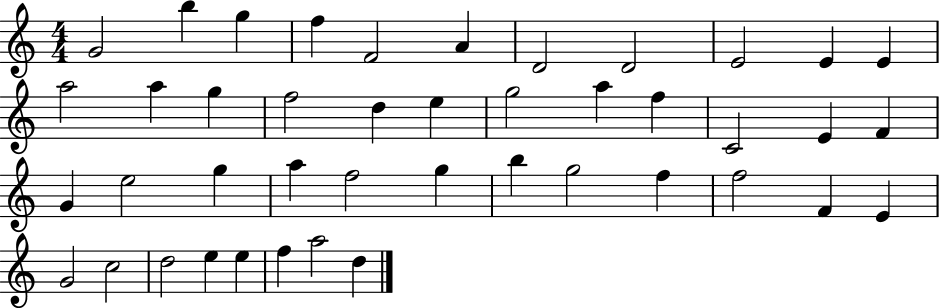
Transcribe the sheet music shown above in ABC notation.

X:1
T:
M:4/4
L:1/8
K:C
G4 b2 g2 | f2 F4 A2 | D4 D4 | E4 E2 E2 |
a4 a2 g2 | f4 d2 e2 | g4 a2 f2 | C4 E2 F2 |
G2 e4 g2 | a2 f4 g2 | b2 g4 f2 | f4 F2 E2 |
G4 c4 | d4 e2 e2 | f2 a4 d2 |]